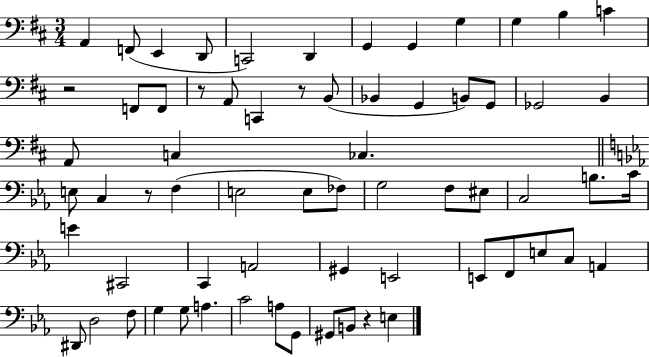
{
  \clef bass
  \numericTimeSignature
  \time 3/4
  \key d \major
  a,4 f,8( e,4 d,8 | c,2) d,4 | g,4 g,4 g4 | g4 b4 c'4 | \break r2 f,8 f,8 | r8 a,8 c,4 r8 b,8( | bes,4 g,4 b,8) g,8 | ges,2 b,4 | \break a,8 c4 ces4. | \bar "||" \break \key ees \major e8 c4 r8 f4( | e2 e8 fes8) | g2 f8 eis8 | c2 b8. c'16 | \break e'4 cis,2 | c,4 a,2 | gis,4 e,2 | e,8 f,8 e8 c8 a,4 | \break dis,8 d2 f8 | g4 g8 a4. | c'2 a8 g,8 | gis,8 b,8 r4 e4 | \break \bar "|."
}